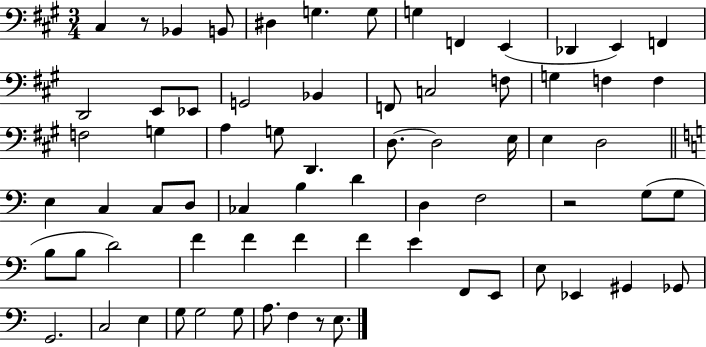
C#3/q R/e Bb2/q B2/e D#3/q G3/q. G3/e G3/q F2/q E2/q Db2/q E2/q F2/q D2/h E2/e Eb2/e G2/h Bb2/q F2/e C3/h F3/e G3/q F3/q F3/q F3/h G3/q A3/q G3/e D2/q. D3/e. D3/h E3/s E3/q D3/h E3/q C3/q C3/e D3/e Cb3/q B3/q D4/q D3/q F3/h R/h G3/e G3/e B3/e B3/e D4/h F4/q F4/q F4/q F4/q E4/q F2/e E2/e E3/e Eb2/q G#2/q Gb2/e G2/h. C3/h E3/q G3/e G3/h G3/e A3/e. F3/q R/e E3/e.